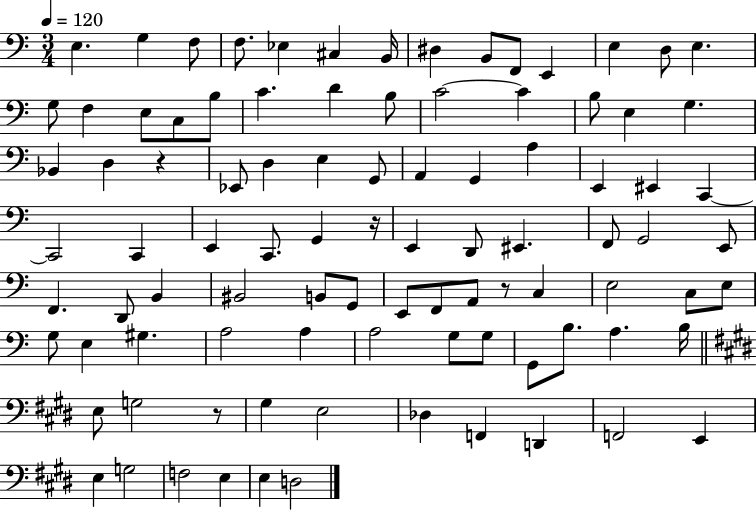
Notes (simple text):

E3/q. G3/q F3/e F3/e. Eb3/q C#3/q B2/s D#3/q B2/e F2/e E2/q E3/q D3/e E3/q. G3/e F3/q E3/e C3/e B3/e C4/q. D4/q B3/e C4/h C4/q B3/e E3/q G3/q. Bb2/q D3/q R/q Eb2/e D3/q E3/q G2/e A2/q G2/q A3/q E2/q E#2/q C2/q C2/h C2/q E2/q C2/e. G2/q R/s E2/q D2/e E#2/q. F2/e G2/h E2/e F2/q. D2/e B2/q B#2/h B2/e G2/e E2/e F2/e A2/e R/e C3/q E3/h C3/e E3/e G3/e E3/q G#3/q. A3/h A3/q A3/h G3/e G3/e G2/e B3/e. A3/q. B3/s E3/e G3/h R/e G#3/q E3/h Db3/q F2/q D2/q F2/h E2/q E3/q G3/h F3/h E3/q E3/q D3/h